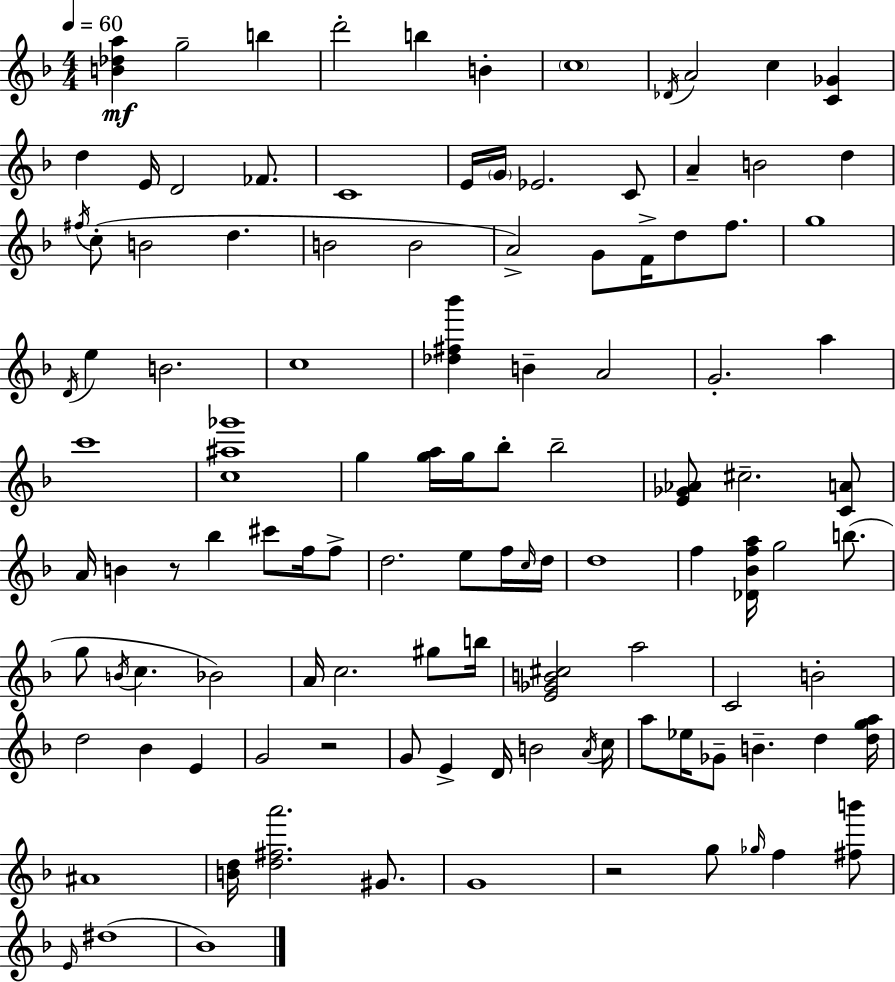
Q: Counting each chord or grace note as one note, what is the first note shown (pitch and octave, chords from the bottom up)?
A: [B4,Db5,A5]